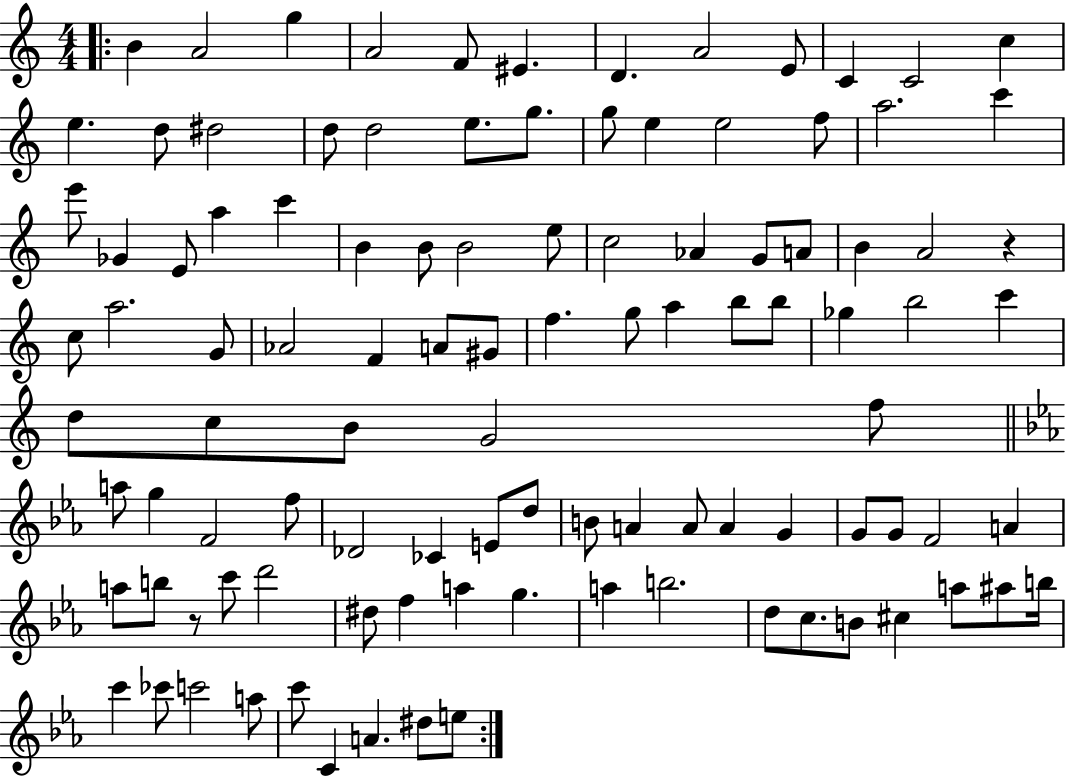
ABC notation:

X:1
T:
M:4/4
L:1/8
K:C
|: B2 A4 g2 | A4 F ^E3 | D3 A4 E | C2 C4 c2 |
e3 d ^d4 | d d4 e3/2 g3/2 | g e2 e4 f | a6 c'2 |
e' _G2 E a2 c'2 | B2 B B4 e | c4 _A2 G =A | B2 A4 z2 |
c a6 G | _A4 F2 =A ^G | f3 g a2 b b | _g2 b4 c'2 |
d c B G4 f ||
K:Eb
=a g2 F4 f | _D4 _C2 =E =d | =B =A2 =A =A2 G2 | G G F4 =A2 |
=a =b z c' d'4 | ^d f2 =a2 g3 | =a2 =b6 | d c3/2 =B ^c2 =a ^a =b/2 |
c'2 _c' =c'4 =a | c' C2 =A3 ^d =e :|